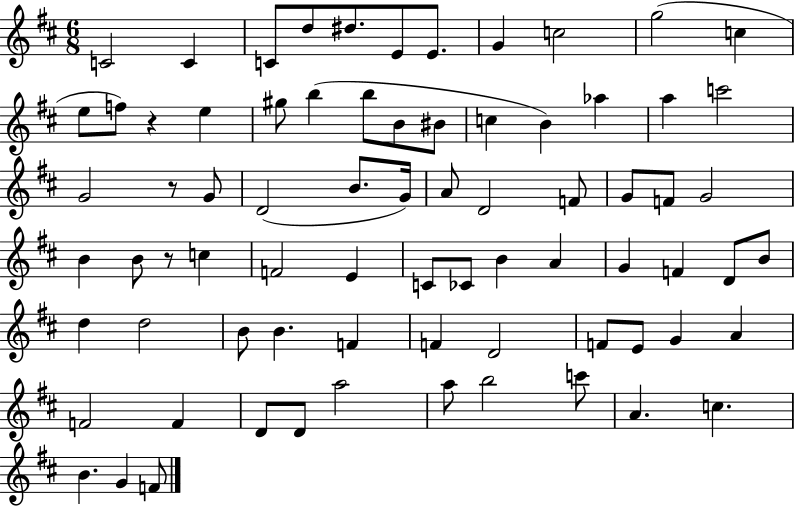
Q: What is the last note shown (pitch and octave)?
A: F4